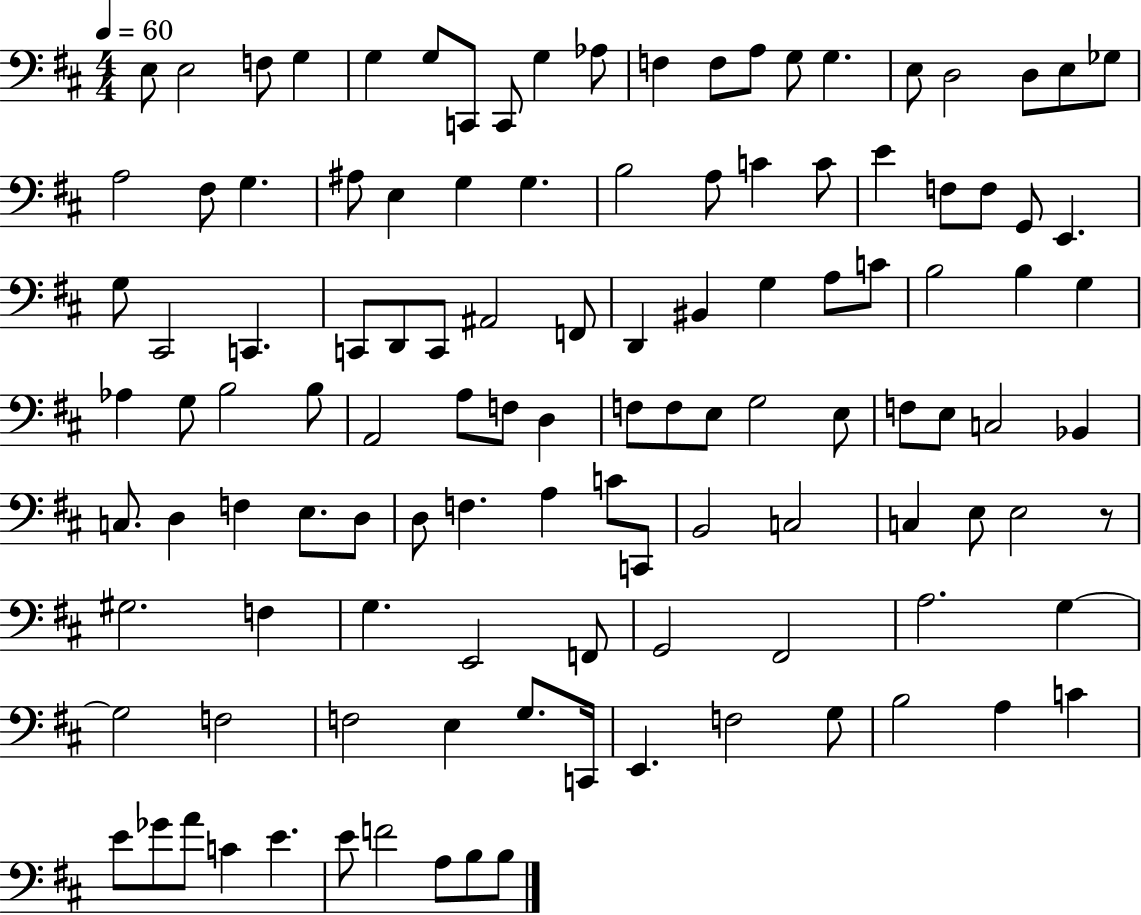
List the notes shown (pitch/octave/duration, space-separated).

E3/e E3/h F3/e G3/q G3/q G3/e C2/e C2/e G3/q Ab3/e F3/q F3/e A3/e G3/e G3/q. E3/e D3/h D3/e E3/e Gb3/e A3/h F#3/e G3/q. A#3/e E3/q G3/q G3/q. B3/h A3/e C4/q C4/e E4/q F3/e F3/e G2/e E2/q. G3/e C#2/h C2/q. C2/e D2/e C2/e A#2/h F2/e D2/q B#2/q G3/q A3/e C4/e B3/h B3/q G3/q Ab3/q G3/e B3/h B3/e A2/h A3/e F3/e D3/q F3/e F3/e E3/e G3/h E3/e F3/e E3/e C3/h Bb2/q C3/e. D3/q F3/q E3/e. D3/e D3/e F3/q. A3/q C4/e C2/e B2/h C3/h C3/q E3/e E3/h R/e G#3/h. F3/q G3/q. E2/h F2/e G2/h F#2/h A3/h. G3/q G3/h F3/h F3/h E3/q G3/e. C2/s E2/q. F3/h G3/e B3/h A3/q C4/q E4/e Gb4/e A4/e C4/q E4/q. E4/e F4/h A3/e B3/e B3/e